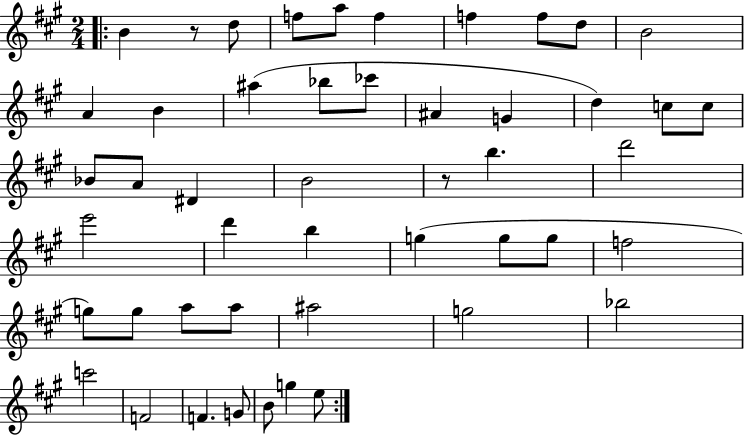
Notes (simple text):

B4/q R/e D5/e F5/e A5/e F5/q F5/q F5/e D5/e B4/h A4/q B4/q A#5/q Bb5/e Cb6/e A#4/q G4/q D5/q C5/e C5/e Bb4/e A4/e D#4/q B4/h R/e B5/q. D6/h E6/h D6/q B5/q G5/q G5/e G5/e F5/h G5/e G5/e A5/e A5/e A#5/h G5/h Bb5/h C6/h F4/h F4/q. G4/e B4/e G5/q E5/e